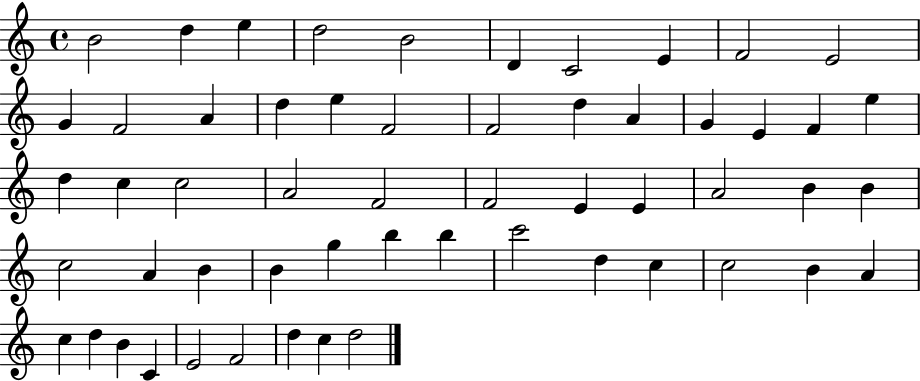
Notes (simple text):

B4/h D5/q E5/q D5/h B4/h D4/q C4/h E4/q F4/h E4/h G4/q F4/h A4/q D5/q E5/q F4/h F4/h D5/q A4/q G4/q E4/q F4/q E5/q D5/q C5/q C5/h A4/h F4/h F4/h E4/q E4/q A4/h B4/q B4/q C5/h A4/q B4/q B4/q G5/q B5/q B5/q C6/h D5/q C5/q C5/h B4/q A4/q C5/q D5/q B4/q C4/q E4/h F4/h D5/q C5/q D5/h